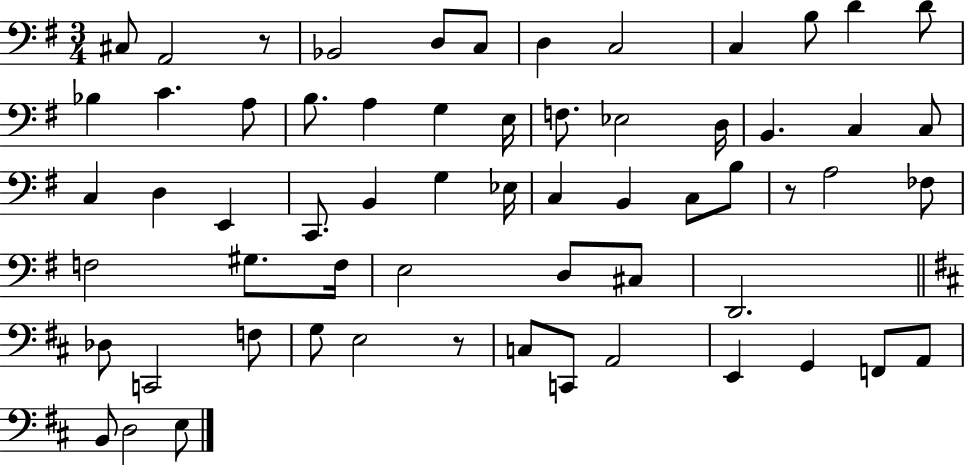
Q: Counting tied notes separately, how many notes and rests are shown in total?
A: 62